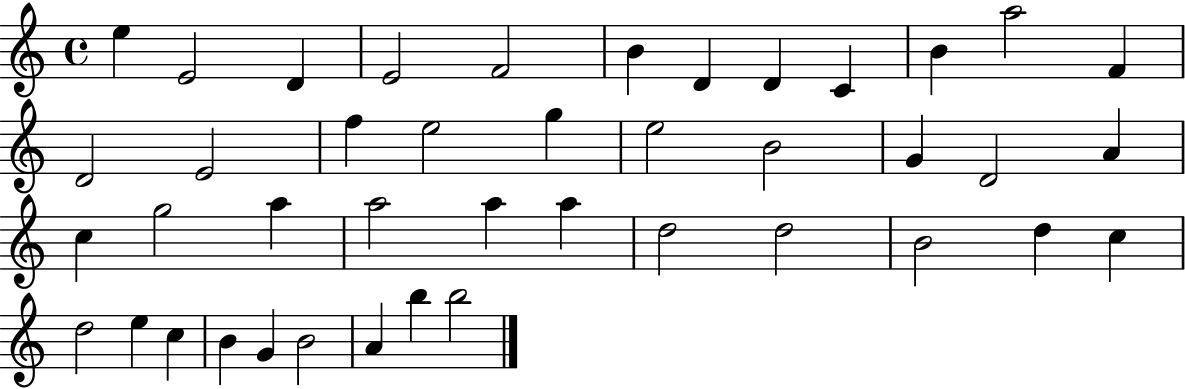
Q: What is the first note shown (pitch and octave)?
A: E5